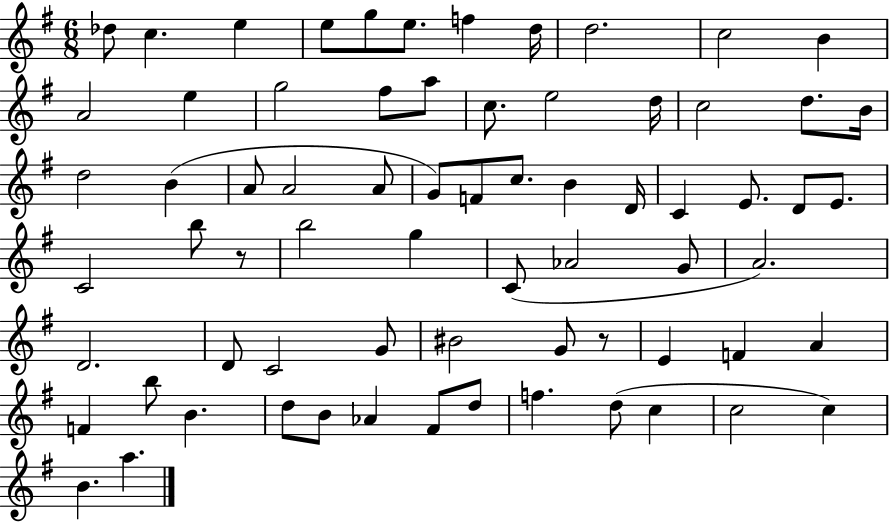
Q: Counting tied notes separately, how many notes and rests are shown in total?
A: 70